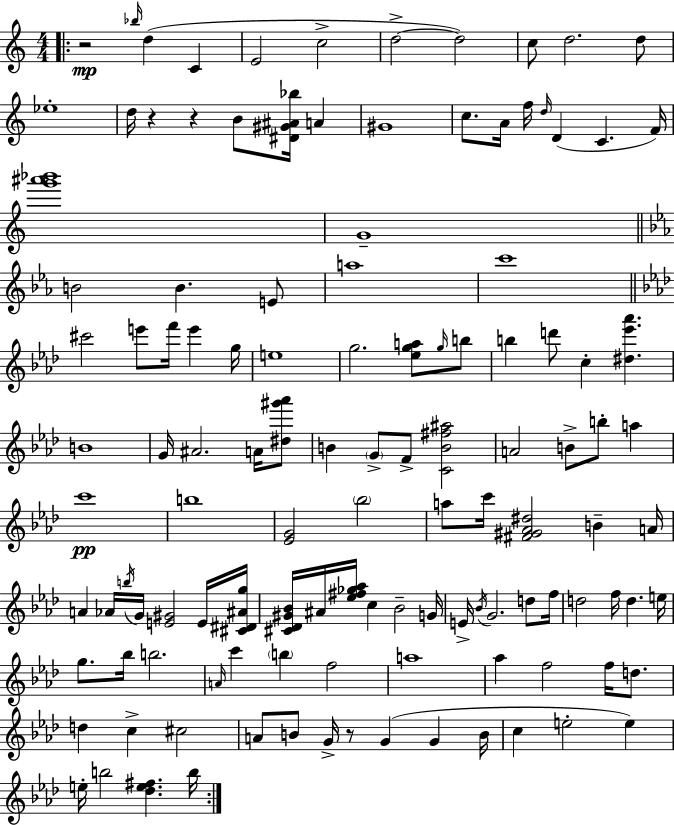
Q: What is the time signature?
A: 4/4